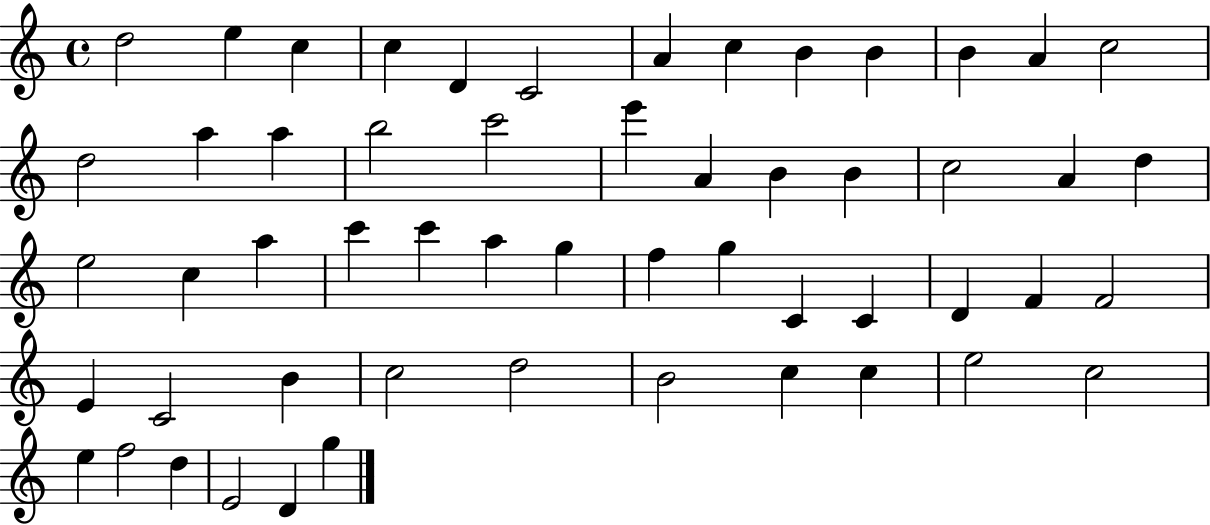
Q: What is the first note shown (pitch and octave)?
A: D5